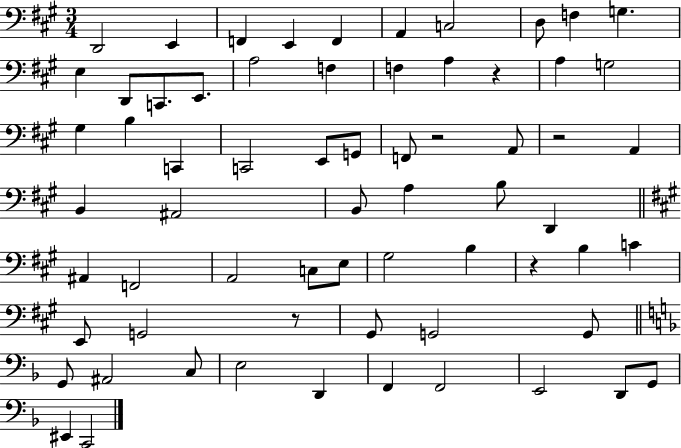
D2/h E2/q F2/q E2/q F2/q A2/q C3/h D3/e F3/q G3/q. E3/q D2/e C2/e. E2/e. A3/h F3/q F3/q A3/q R/q A3/q G3/h G#3/q B3/q C2/q C2/h E2/e G2/e F2/e R/h A2/e R/h A2/q B2/q A#2/h B2/e A3/q B3/e D2/q A#2/q F2/h A2/h C3/e E3/e G#3/h B3/q R/q B3/q C4/q E2/e G2/h R/e G#2/e G2/h G2/e G2/e A#2/h C3/e E3/h D2/q F2/q F2/h E2/h D2/e G2/e E#2/q C2/h